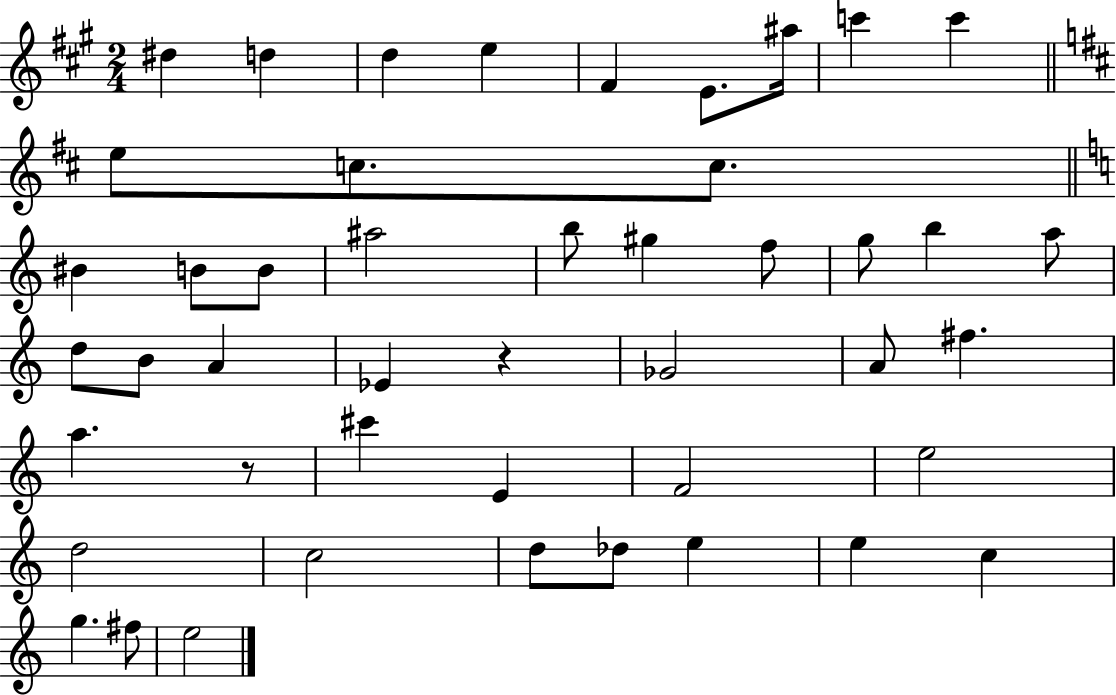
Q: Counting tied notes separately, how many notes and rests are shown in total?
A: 46